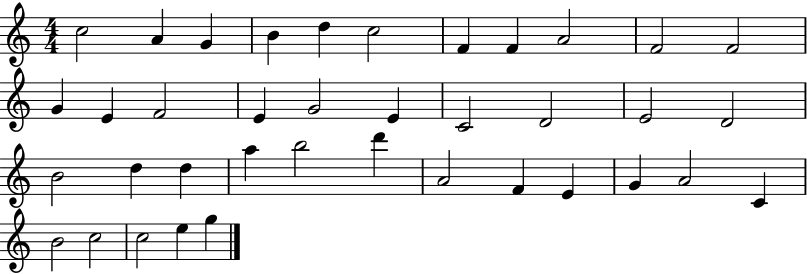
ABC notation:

X:1
T:
M:4/4
L:1/8
K:C
c4 A2 G2 | B2 d2 c4 | F2 F2 A4 | F4 F4 |
G2 E2 F4 | E2 G4 E2 | C4 D4 | E4 D4 |
B4 d2 d2 | a2 b4 d'2 | A4 F2 E2 | G2 A4 C2 |
B4 c4 | c4 e2 g2 |]